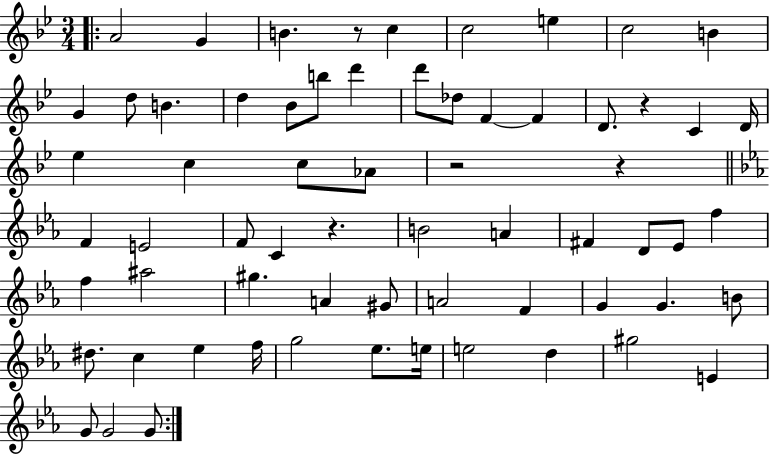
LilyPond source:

{
  \clef treble
  \numericTimeSignature
  \time 3/4
  \key bes \major
  \repeat volta 2 { \bar ".|:" a'2 g'4 | b'4. r8 c''4 | c''2 e''4 | c''2 b'4 | \break g'4 d''8 b'4. | d''4 bes'8 b''8 d'''4 | d'''8 des''8 f'4~ f'4 | d'8. r4 c'4 d'16 | \break ees''4 c''4 c''8 aes'8 | r2 r4 | \bar "||" \break \key ees \major f'4 e'2 | f'8 c'4 r4. | b'2 a'4 | fis'4 d'8 ees'8 f''4 | \break f''4 ais''2 | gis''4. a'4 gis'8 | a'2 f'4 | g'4 g'4. b'8 | \break dis''8. c''4 ees''4 f''16 | g''2 ees''8. e''16 | e''2 d''4 | gis''2 e'4 | \break g'8 g'2 g'8 | }
}